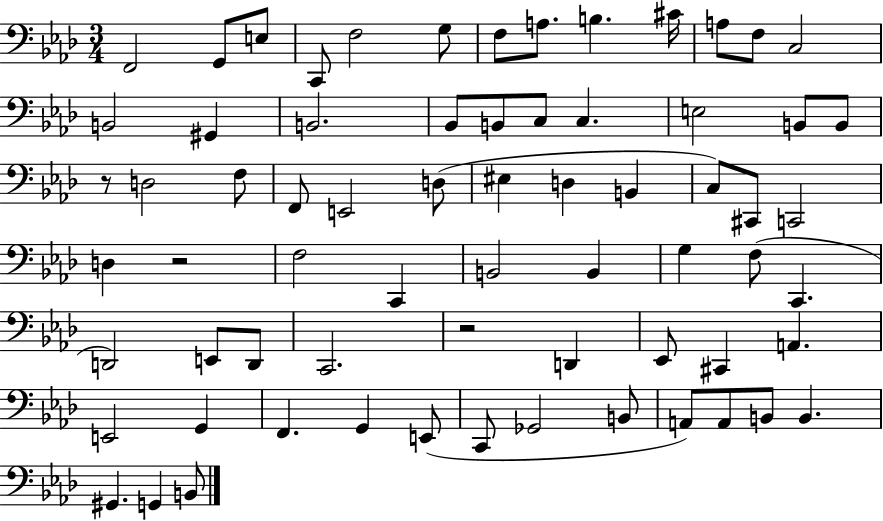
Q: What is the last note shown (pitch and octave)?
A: B2